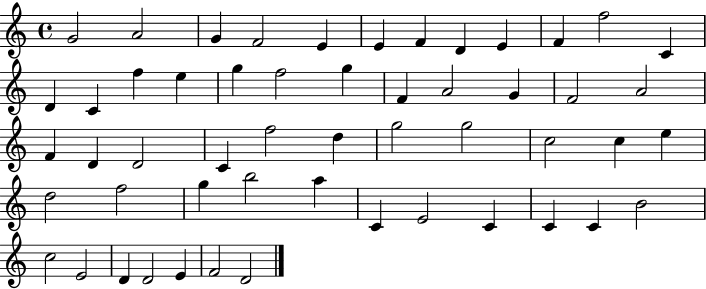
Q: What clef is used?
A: treble